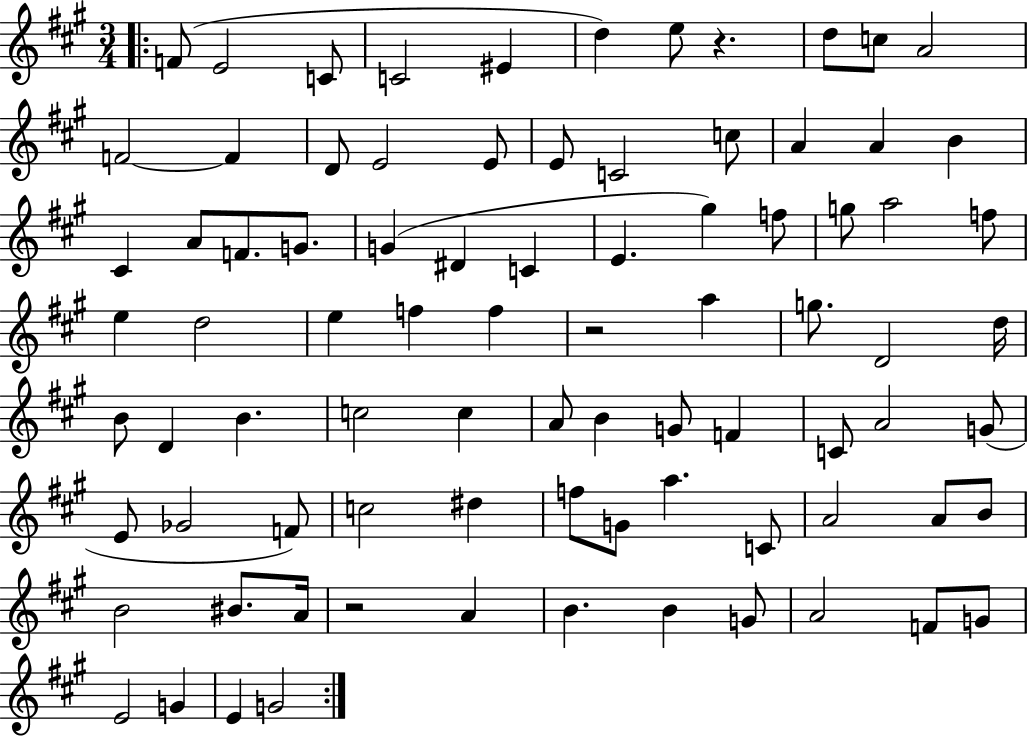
X:1
T:
M:3/4
L:1/8
K:A
|: (=F E4 =C | =C4 ^E2 | d2) e z3 | d =c A4 |
=F4- =F2 | D E4 E | E =C4 =c | A2 A2 B2 |
C2 A =F3/2 =G3/2 | (=G2 ^D2 =C2 | E3 g2) =f | =g a4 =f |
e2 d4 | e2 =f2 =f2 | z4 a2 | =g3/2 D4 d/2 |
B D2 B3 | =c4 =c2 | A B2 =G =F2 | =C A4 (=G |
E _G4 =F) | =c4 ^d2 | =f =G a3 =C | A4 A B |
B4 ^B3/2 A/2 | z4 A2 | B3 B2 =G | A4 =F =G |
E4 =G2 | E2 =G4 :|